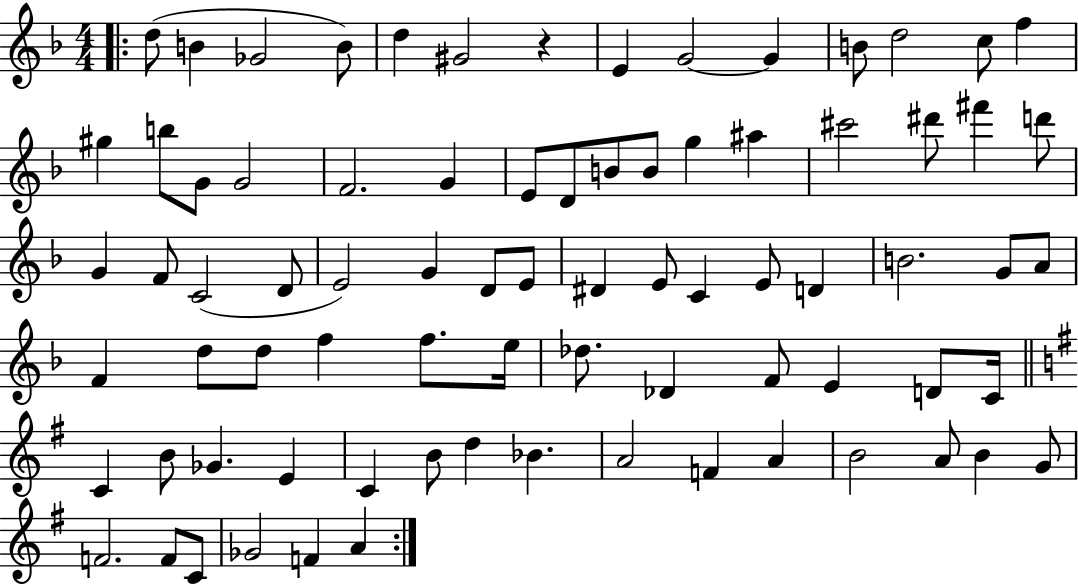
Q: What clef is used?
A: treble